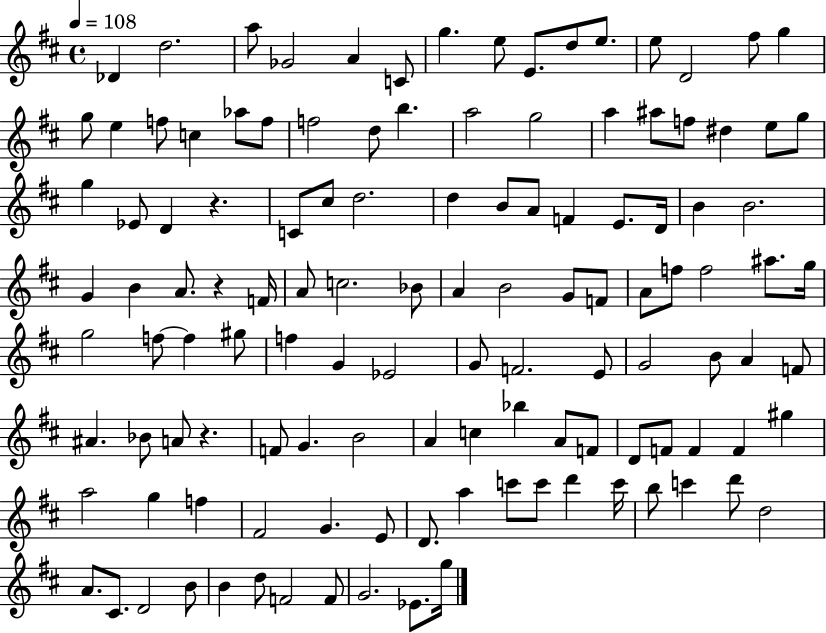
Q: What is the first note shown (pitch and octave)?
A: Db4